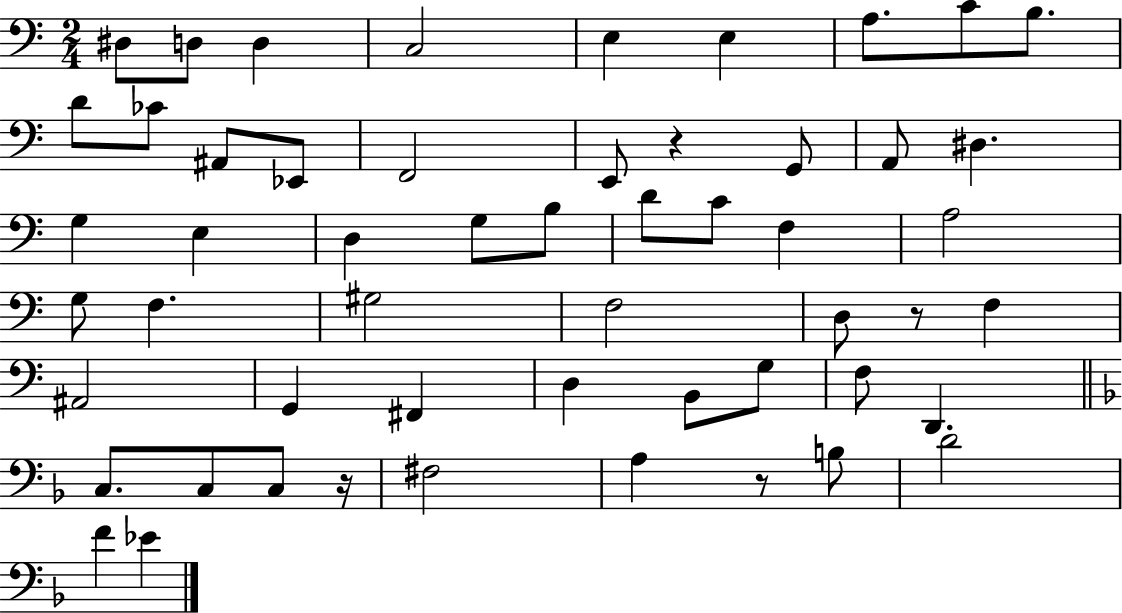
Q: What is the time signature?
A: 2/4